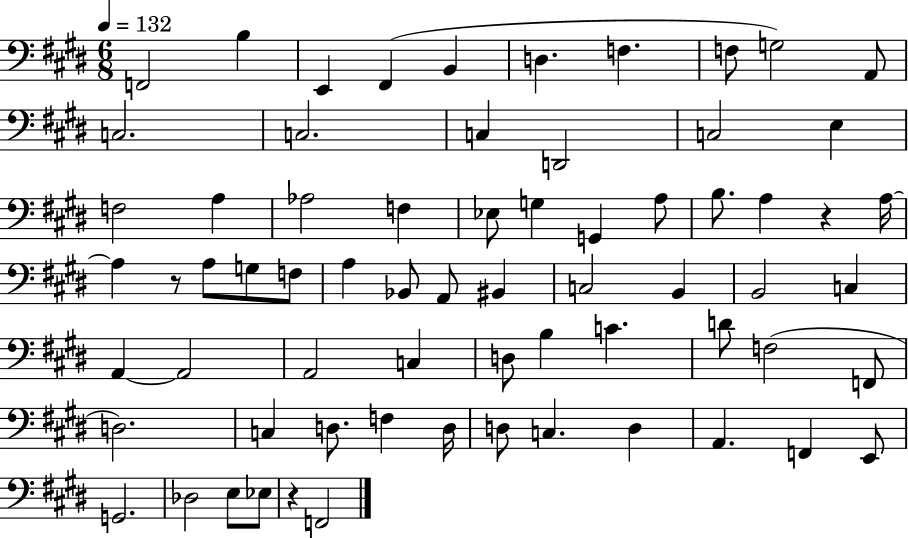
{
  \clef bass
  \numericTimeSignature
  \time 6/8
  \key e \major
  \tempo 4 = 132
  f,2 b4 | e,4 fis,4( b,4 | d4. f4. | f8 g2) a,8 | \break c2. | c2. | c4 d,2 | c2 e4 | \break f2 a4 | aes2 f4 | ees8 g4 g,4 a8 | b8. a4 r4 a16~ | \break a4 r8 a8 g8 f8 | a4 bes,8 a,8 bis,4 | c2 b,4 | b,2 c4 | \break a,4~ a,2 | a,2 c4 | d8 b4 c'4. | d'8 f2( f,8 | \break d2.) | c4 d8. f4 d16 | d8 c4. d4 | a,4. f,4 e,8 | \break g,2. | des2 e8 ees8 | r4 f,2 | \bar "|."
}